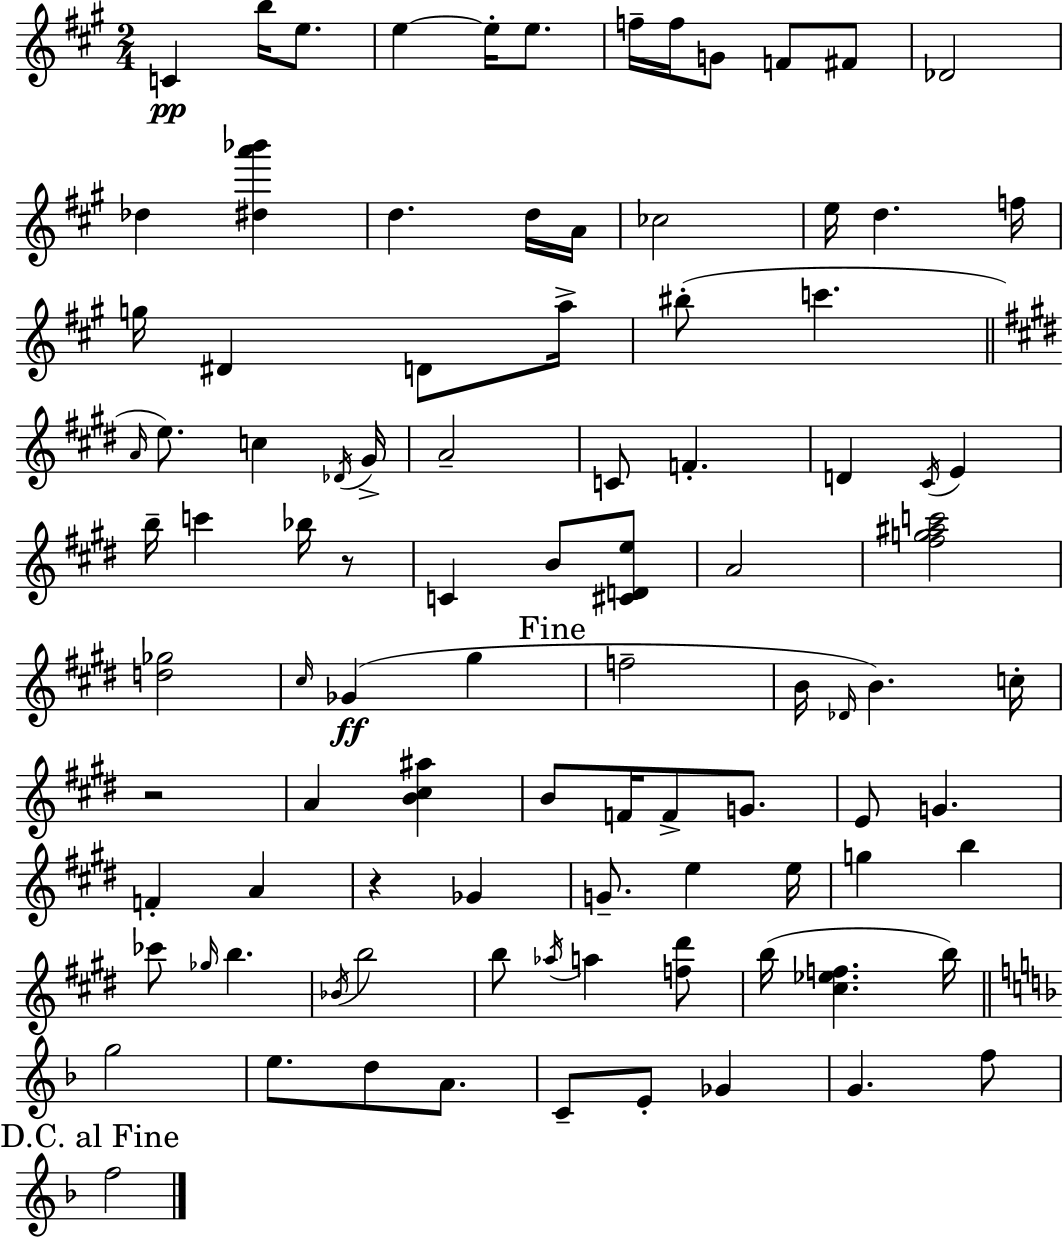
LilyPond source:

{
  \clef treble
  \numericTimeSignature
  \time 2/4
  \key a \major
  c'4\pp b''16 e''8. | e''4~ e''16-. e''8. | f''16-- f''16 g'8 f'8 fis'8 | des'2 | \break des''4 <dis'' a''' bes'''>4 | d''4. d''16 a'16 | ces''2 | e''16 d''4. f''16 | \break g''16 dis'4 d'8 a''16-> | bis''8-.( c'''4. | \bar "||" \break \key e \major \grace { a'16 }) e''8. c''4 \acciaccatura { des'16 } gis'16-> | a'2-- | c'8 f'4.-. | d'4 \acciaccatura { cis'16 } e'4 | \break b''16-- c'''4 bes''16 r8 | c'4 b'8 <cis' d' e''>8 | a'2 | <fis'' g'' ais'' c'''>2 | \break <d'' ges''>2 | \grace { cis''16 }(\ff ges'4 gis''4 | \once \override Score.RehearsalMark.break-visibility = #begin-of-line-invisible \once \override Score.RehearsalMark.self-alignment-X = #RIGHT \mark "Fine" f''2-- | b'16 \grace { des'16 }) b'4. c''16-. | \break r2 | a'4 <b' cis'' ais''>4 | b'8 f'16 f'8-> g'8. | e'8 g'4. | \break f'4-. a'4 | r4 ges'4 | g'8.-- e''4 e''16 | g''4 b''4 | \break ces'''8 \grace { ges''16 } b''4. | \acciaccatura { bes'16 } b''2 | b''8 \acciaccatura { aes''16 } a''4 <f'' dis'''>8 | b''16( <cis'' ees'' f''>4. b''16) | \break \bar "||" \break \key d \minor g''2 | e''8. d''8 a'8. | c'8-- e'8-. ges'4 | g'4. f''8 | \break f''2 | \once \override Score.RehearsalMark.break-visibility = #begin-of-line-invisible \once \override Score.RehearsalMark.self-alignment-X = #RIGHT \mark "D.C. al Fine" \bar "|."
}